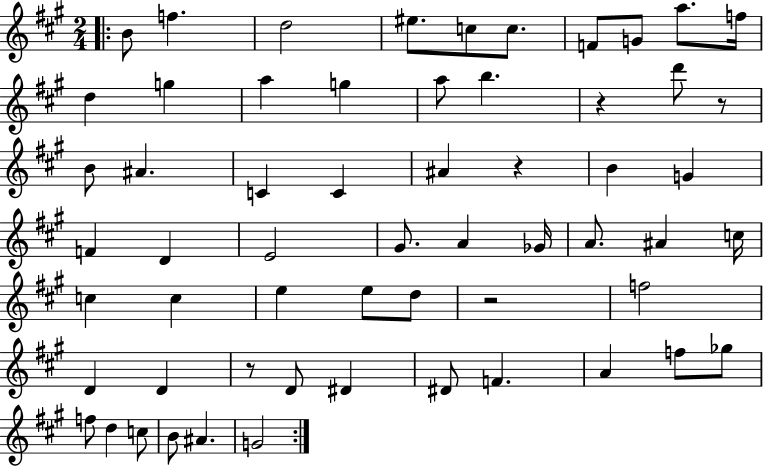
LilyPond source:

{
  \clef treble
  \numericTimeSignature
  \time 2/4
  \key a \major
  \repeat volta 2 { \bar ".|:" b'8 f''4. | d''2 | eis''8. c''8 c''8. | f'8 g'8 a''8. f''16 | \break d''4 g''4 | a''4 g''4 | a''8 b''4. | r4 d'''8 r8 | \break b'8 ais'4. | c'4 c'4 | ais'4 r4 | b'4 g'4 | \break f'4 d'4 | e'2 | gis'8. a'4 ges'16 | a'8. ais'4 c''16 | \break c''4 c''4 | e''4 e''8 d''8 | r2 | f''2 | \break d'4 d'4 | r8 d'8 dis'4 | dis'8 f'4. | a'4 f''8 ges''8 | \break f''8 d''4 c''8 | b'8 ais'4. | g'2 | }
}